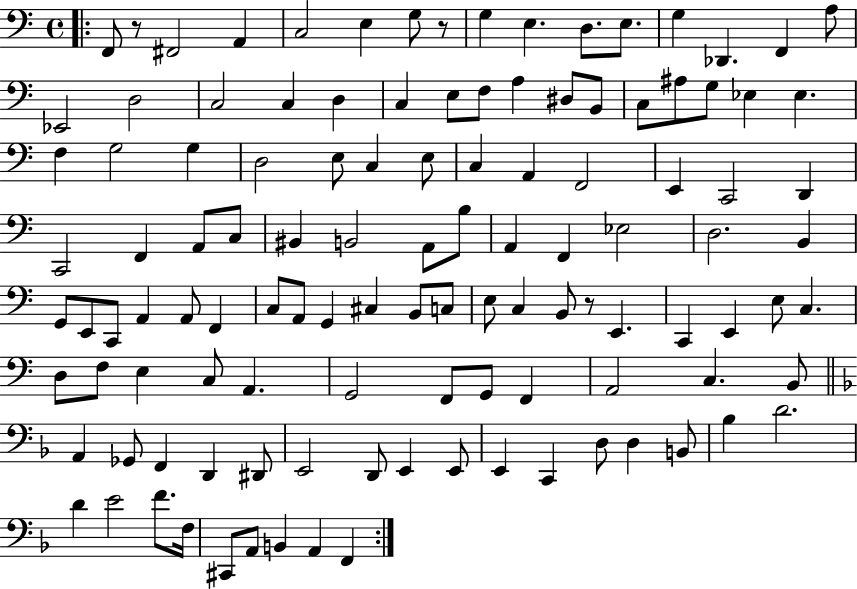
F2/e R/e F#2/h A2/q C3/h E3/q G3/e R/e G3/q E3/q. D3/e. E3/e. G3/q Db2/q. F2/q A3/e Eb2/h D3/h C3/h C3/q D3/q C3/q E3/e F3/e A3/q D#3/e B2/e C3/e A#3/e G3/e Eb3/q Eb3/q. F3/q G3/h G3/q D3/h E3/e C3/q E3/e C3/q A2/q F2/h E2/q C2/h D2/q C2/h F2/q A2/e C3/e B#2/q B2/h A2/e B3/e A2/q F2/q Eb3/h D3/h. B2/q G2/e E2/e C2/e A2/q A2/e F2/q C3/e A2/e G2/q C#3/q B2/e C3/e E3/e C3/q B2/e R/e E2/q. C2/q E2/q E3/e C3/q. D3/e F3/e E3/q C3/e A2/q. G2/h F2/e G2/e F2/q A2/h C3/q. B2/e A2/q Gb2/e F2/q D2/q D#2/e E2/h D2/e E2/q E2/e E2/q C2/q D3/e D3/q B2/e Bb3/q D4/h. D4/q E4/h F4/e. F3/s C#2/e A2/e B2/q A2/q F2/q